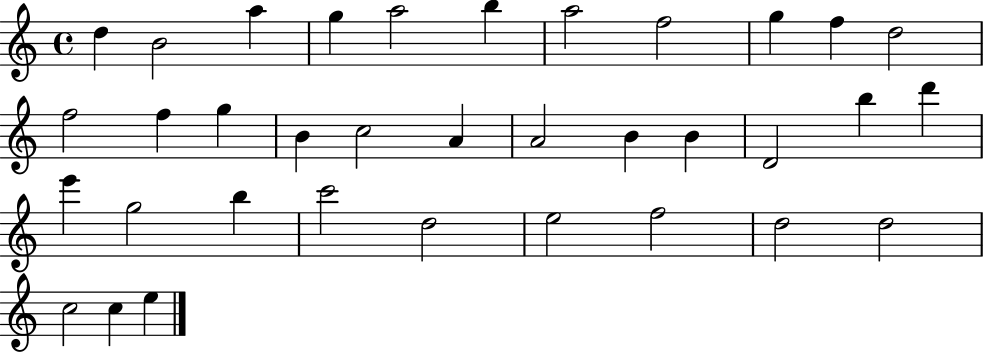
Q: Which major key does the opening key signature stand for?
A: C major